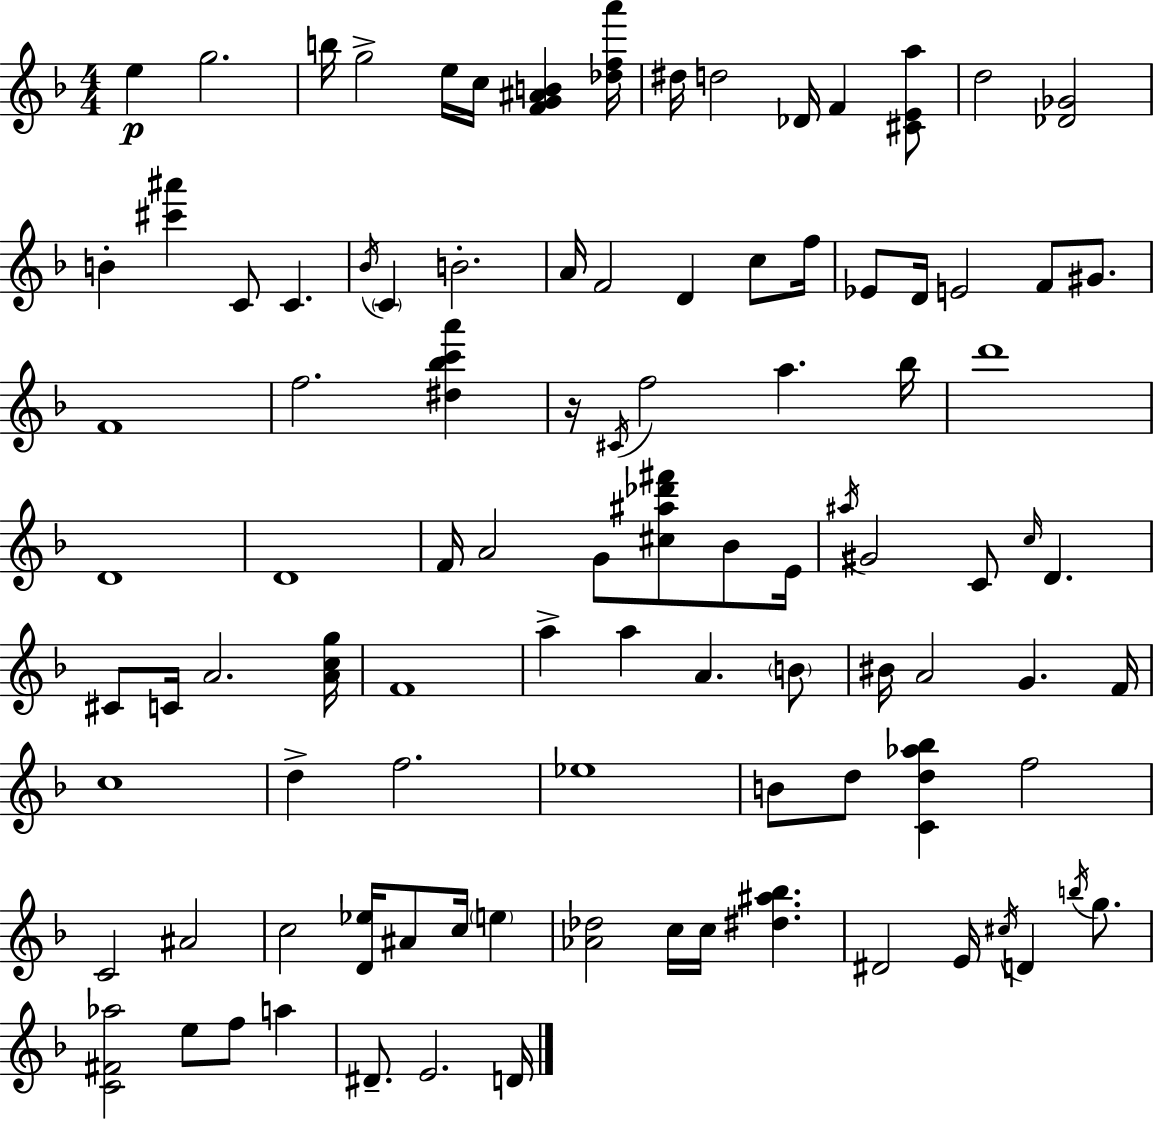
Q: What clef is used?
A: treble